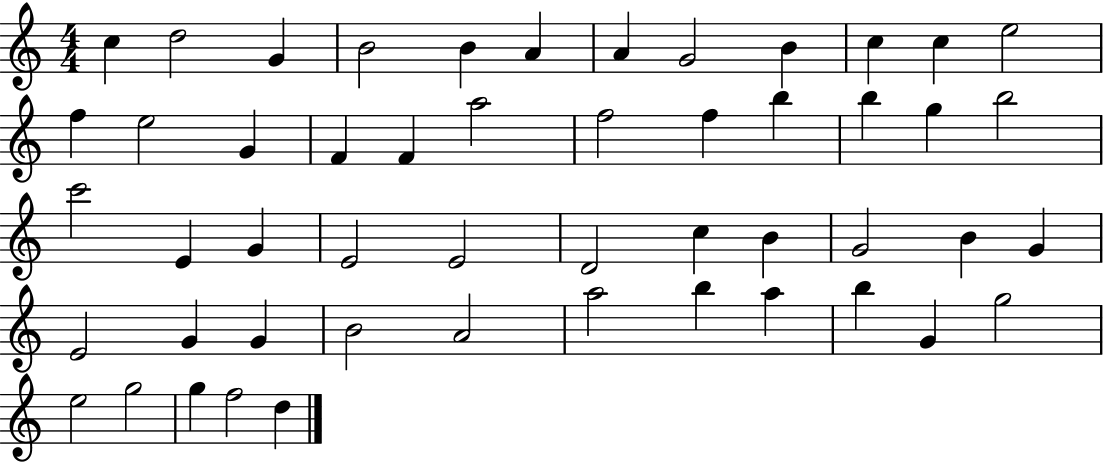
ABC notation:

X:1
T:
M:4/4
L:1/8
K:C
c2 d4 G2 | B4 B2 A2 | A2 G4 B2 | c2 c2 e4 |
f2 e4 G2 | F2 F2 a4 | f4 f2 b2 | b2 g2 b4 |
c'4 E2 G2 | E4 E4 | D4 c2 B2 | G4 B2 G2 |
E4 G2 G2 | B4 A4 | a4 b2 a2 | b2 G2 g4 |
e4 g4 | g2 f4 d2 |]